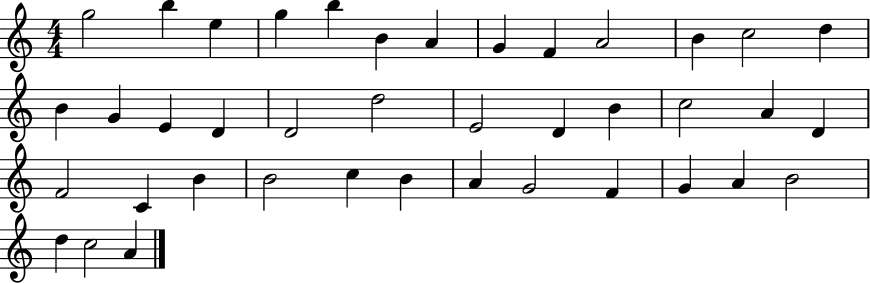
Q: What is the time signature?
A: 4/4